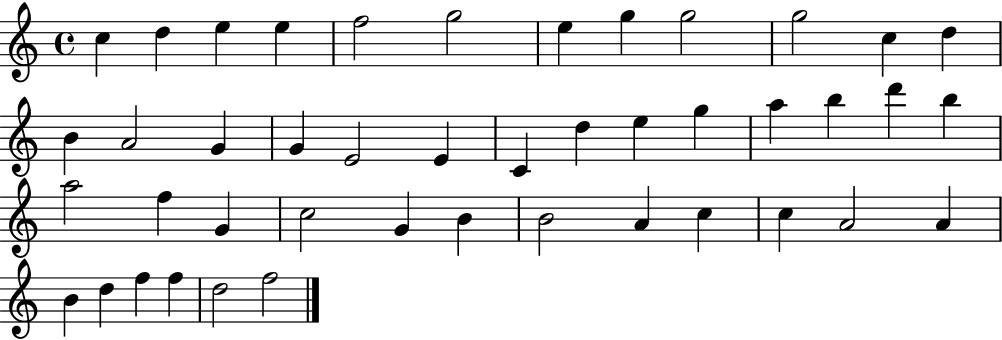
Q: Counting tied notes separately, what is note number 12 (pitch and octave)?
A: D5